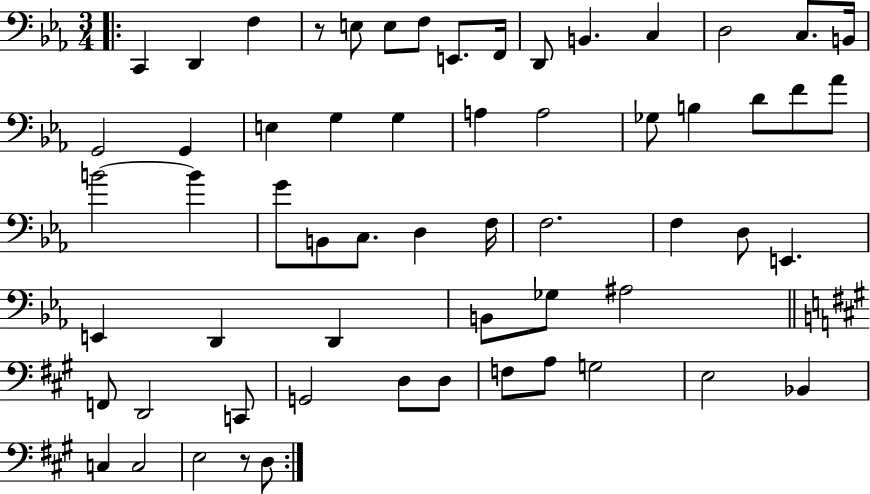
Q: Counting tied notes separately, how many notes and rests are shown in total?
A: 60